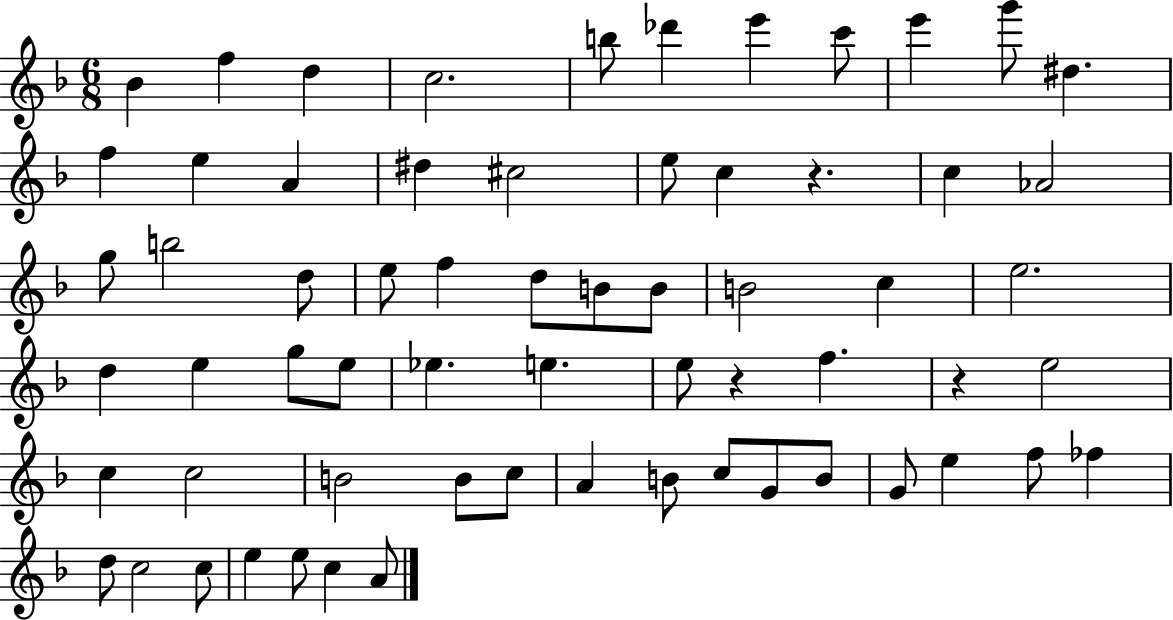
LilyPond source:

{
  \clef treble
  \numericTimeSignature
  \time 6/8
  \key f \major
  bes'4 f''4 d''4 | c''2. | b''8 des'''4 e'''4 c'''8 | e'''4 g'''8 dis''4. | \break f''4 e''4 a'4 | dis''4 cis''2 | e''8 c''4 r4. | c''4 aes'2 | \break g''8 b''2 d''8 | e''8 f''4 d''8 b'8 b'8 | b'2 c''4 | e''2. | \break d''4 e''4 g''8 e''8 | ees''4. e''4. | e''8 r4 f''4. | r4 e''2 | \break c''4 c''2 | b'2 b'8 c''8 | a'4 b'8 c''8 g'8 b'8 | g'8 e''4 f''8 fes''4 | \break d''8 c''2 c''8 | e''4 e''8 c''4 a'8 | \bar "|."
}